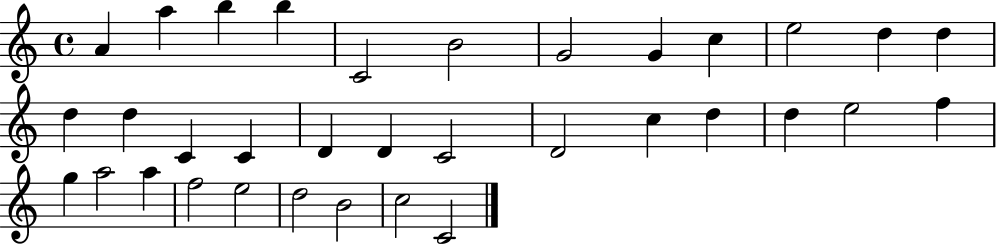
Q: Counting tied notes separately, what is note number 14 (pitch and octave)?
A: D5